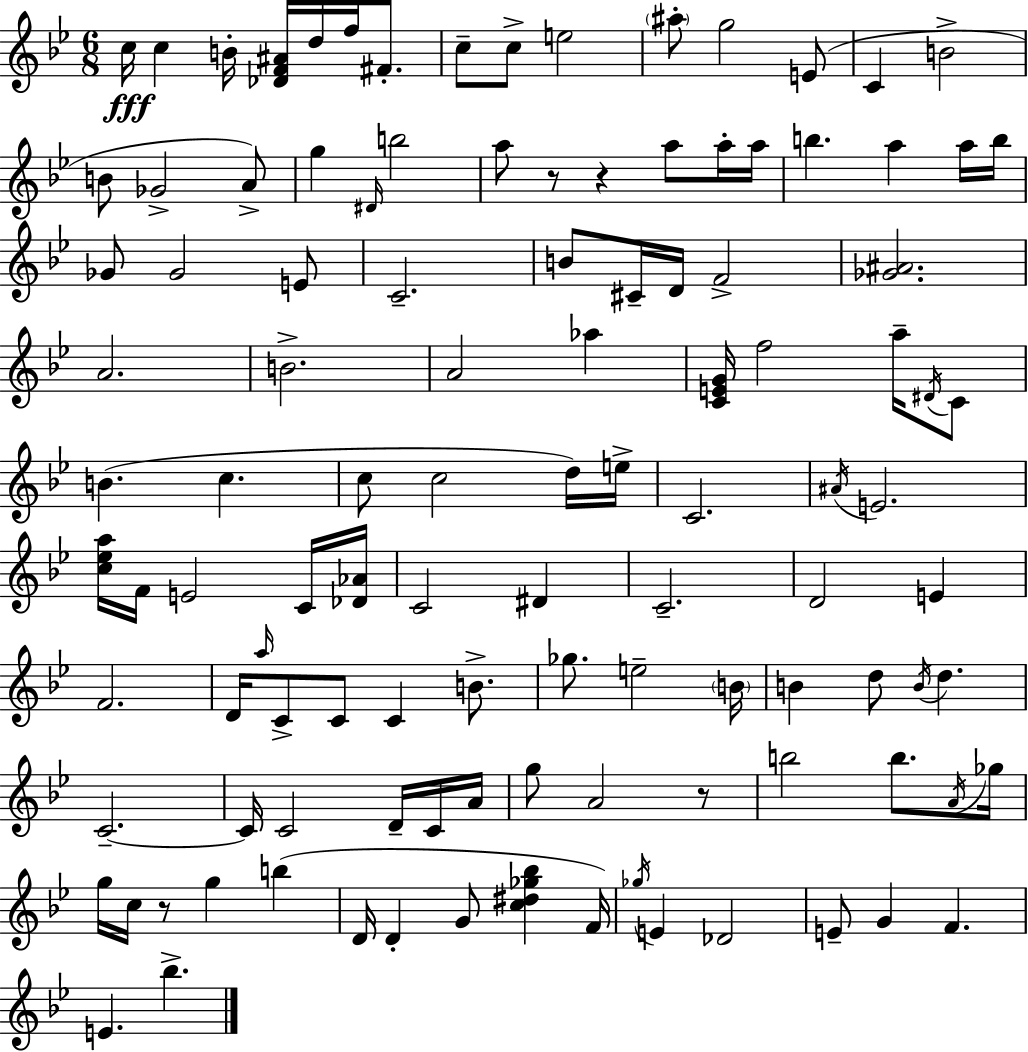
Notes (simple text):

C5/s C5/q B4/s [Db4,F4,A#4]/s D5/s F5/s F#4/e. C5/e C5/e E5/h A#5/e G5/h E4/e C4/q B4/h B4/e Gb4/h A4/e G5/q {D#4/s} B5/h A5/e R/e R/q A5/e A5/s A5/s B5/q. A5/q A5/s B5/s Gb4/e Gb4/h E4/e C4/h. B4/e C#4/s D4/s F4/h [Gb4,A#4]/h. A4/h. B4/h. A4/h Ab5/q [C4,E4,G4]/s F5/h A5/s {D#4/s} C4/e B4/q. C5/q. C5/e C5/h D5/s E5/s C4/h. {A#4/s} E4/h. [C5,Eb5,A5]/s F4/s E4/h C4/s [Db4,Ab4]/s C4/h D#4/q C4/h. D4/h E4/q F4/h. D4/s {A5/s} C4/e C4/e C4/q B4/e. Gb5/e. E5/h B4/s B4/q D5/e {B4/s} D5/q. C4/h. C4/s C4/h D4/s C4/s A4/s G5/e A4/h R/e B5/h B5/e. {A4/s} Gb5/s G5/s C5/s R/e G5/q B5/q D4/s D4/q G4/e [C5,D#5,Gb5,Bb5]/q F4/s {Gb5/s} E4/q Db4/h E4/e G4/q F4/q. E4/q. Bb5/q.